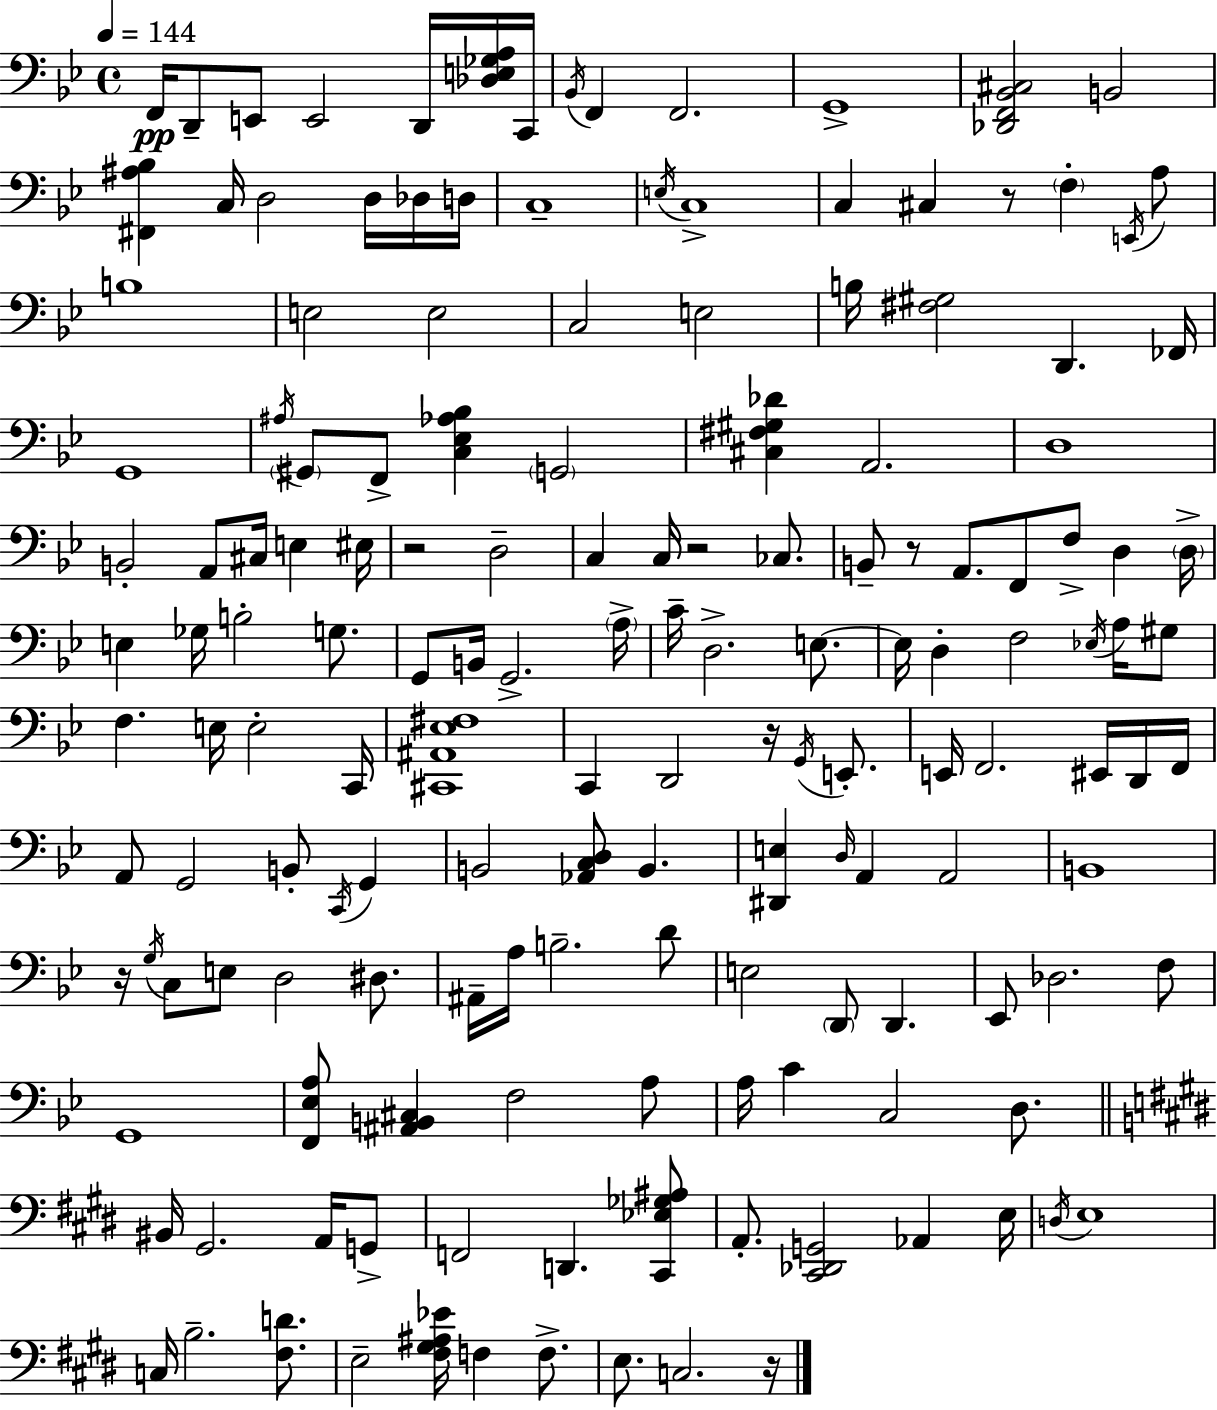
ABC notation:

X:1
T:
M:C
L:1/8
Q:1/4=144
K:Gm clef=bass
!pp!F,,/2 !tenuto!D,, =E,, =E,,4 D,,/2 [_D,=E,_G,A,]/2 C,,/2 | {/B,,/2} F,,2 F,,6 | !accent!G,,8 | [_D,,F,,B,,^C,]4 =B,,4 |
[^F,,^A,B,]2 C,/2 D,4 D,/2 _D,/2 =D,/2 | !tenuto!C,8 | {/=E,/2} !accent!C,8 | C,2 ^C,2 z .F,2 {/=E,,/2} A, |
=B,8 | =E,4 =E,4 | C,4 =E,4 | =B,/2 [^F,^G,]4 D,,3 _F,,/2 |
G,,8 | {/^A,/2} ^G,, !accent!F,, [C,E,_A,B,]2 =G,,4 | [^C,^F,^G,_D]2 A,,6 | D,8 |
.=B,,4 A,, ^C,/2 =E,2 ^E,/2 | z4 !tenuto!D,4 | C,2 C,/2 z4 _C,3/2 | !tenuto!=B,, z A,,3/2 F,, !accent!F, D,2 !accent!D,/2 |
=E,2 _G,/2 .=B,4 =G,3/2 | G,, =B,,/2 !accent!G,,6 !accent!A,/2 | !tenuto!C/2 !accent!D,6 =E,3/2- | =E,/2 .D,2 F,4 {/_E,/2} A,/2 ^G, |
F,3 =E,/2 .=E,4 C,,/2 | [^C,,^A,,E,^F,]8 | C,,2 D,,4 z/2 {/G,,/2} .=E,,3/2 | =E,,/2 F,,6 ^E,,/2 D,,/2 F,,/2 |
A,, G,,4 .=B,, {/C,,/2} G,,2 | =B,,4 [_A,,C,D,] =B,,3 | [^D,,=E,]2 {=D,/2} A,,2 A,,4 | =B,,8 |
z/2 {/G,/2} C, =E, D,4 ^D,3/2 | !tenuto!^A,,/2 =A,/2 !tenuto!=B,6 D | =E,4 D,, D,,3 | E,, _D,6 F, |
G,,8 | [F,,E,A,] [^A,,=B,,^C,]2 F,4 =A, | A,/2 C2 C,4 D,3/2 ||
K:E clef=bass
^B,,/2 G,,6 A,,/2 !accent!=G,, | =F,,4 =D,,3 [C,,_E,_G,^A,] | .A,,3/2 [C,,_D,,=G,,]4 _A,,2 E,/2 | {/=D,/2} E,8 |
=C,/2 !tenuto!B,6 [F,=D]3/2 | !tenuto!E,4 [F,G,^A,_E]/2 =F,2 !accent!=F,3/2 | E,3/2 =C,6 z/2 |]